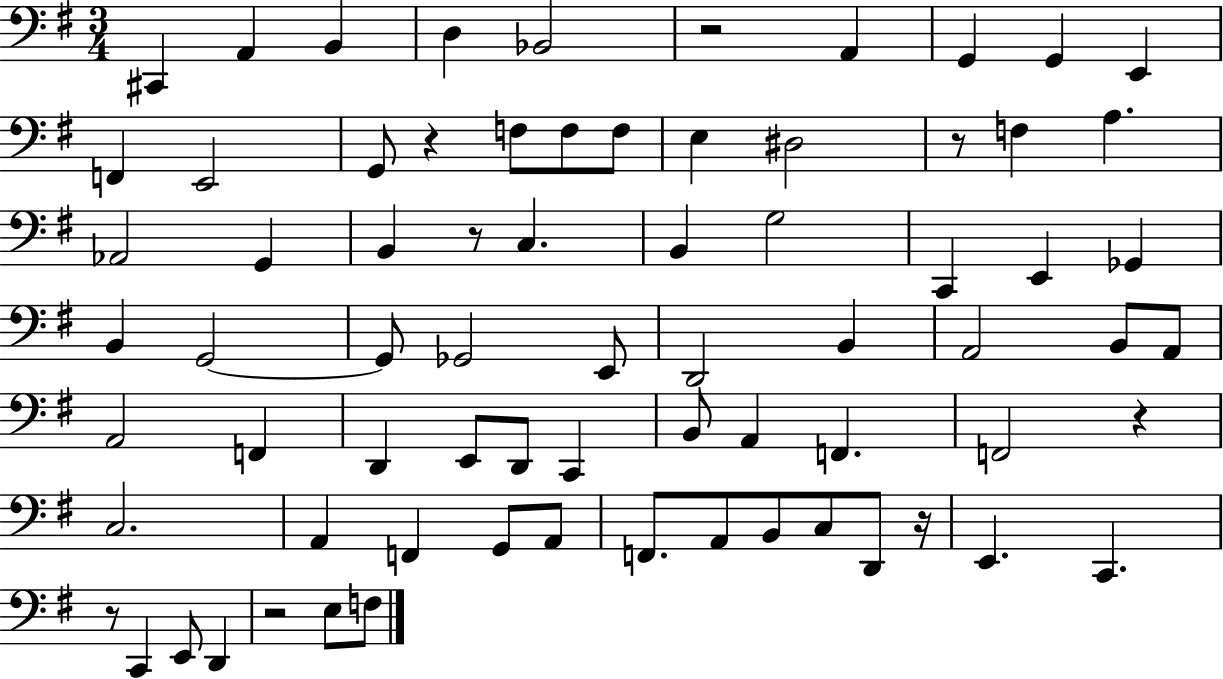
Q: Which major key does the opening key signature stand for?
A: G major